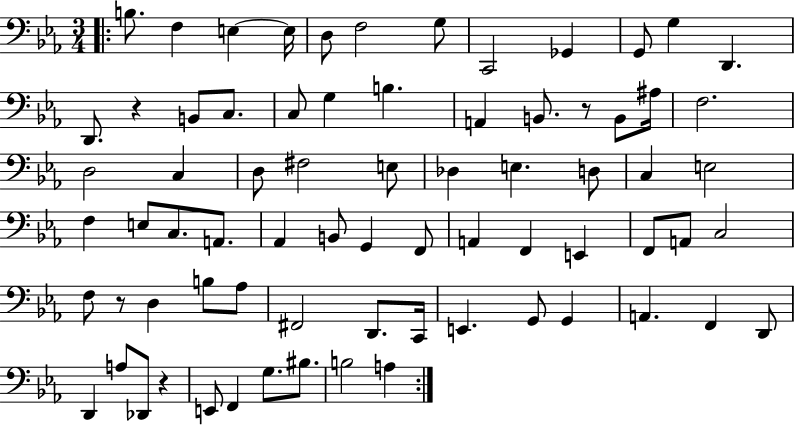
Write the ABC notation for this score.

X:1
T:
M:3/4
L:1/8
K:Eb clef=bass
|: =B,3/2 F,2 =E,2- =E,/2 | D, F,4 G, | C,,4 _G,,2 | G,, G,2 D,,3 |
D,,3/2 z2 =B,, C,3/2 | C, G,2 =B,3 | =A,,2 =B,,3/2 z =B,, ^A,/2 | F,6 |
D,4 C,2 | D, ^F,4 =E, | _D,2 =E,3 =D, | C,2 =E,4 |
F,2 =E, C,3/2 =A,,3/2 | A,,2 =B,, G,,2 F,, | =A,,2 F,,2 =E,,2 | F,, =A,, C,4 |
F, z D,2 =B, A, | ^F,,4 D,,3/2 C,,/2 | =E,,3 G,, G,,2 | =A,,3 F,,2 D,, |
D,,2 =A, _D,, z2 | =E,, F,,2 G,3/2 ^B,3/2 | =B,4 =A,2 :|